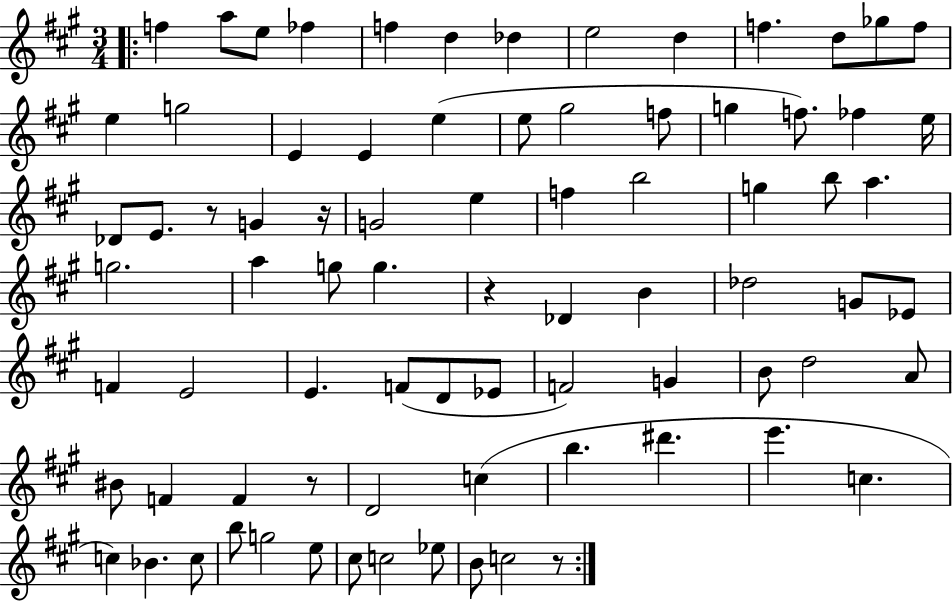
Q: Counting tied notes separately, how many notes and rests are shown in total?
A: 80